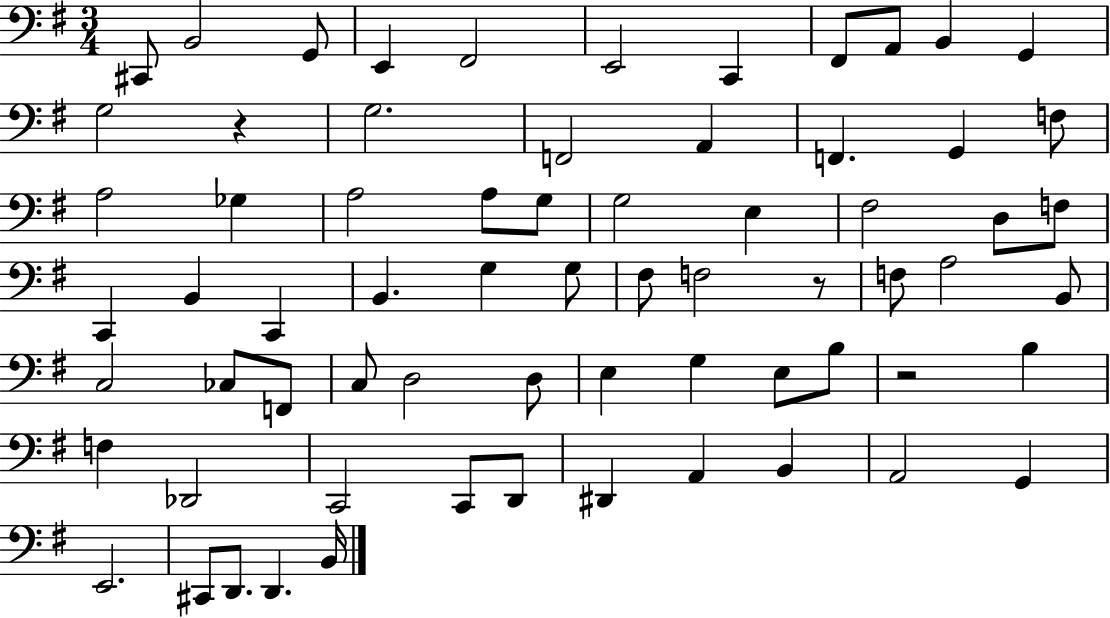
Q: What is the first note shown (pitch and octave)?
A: C#2